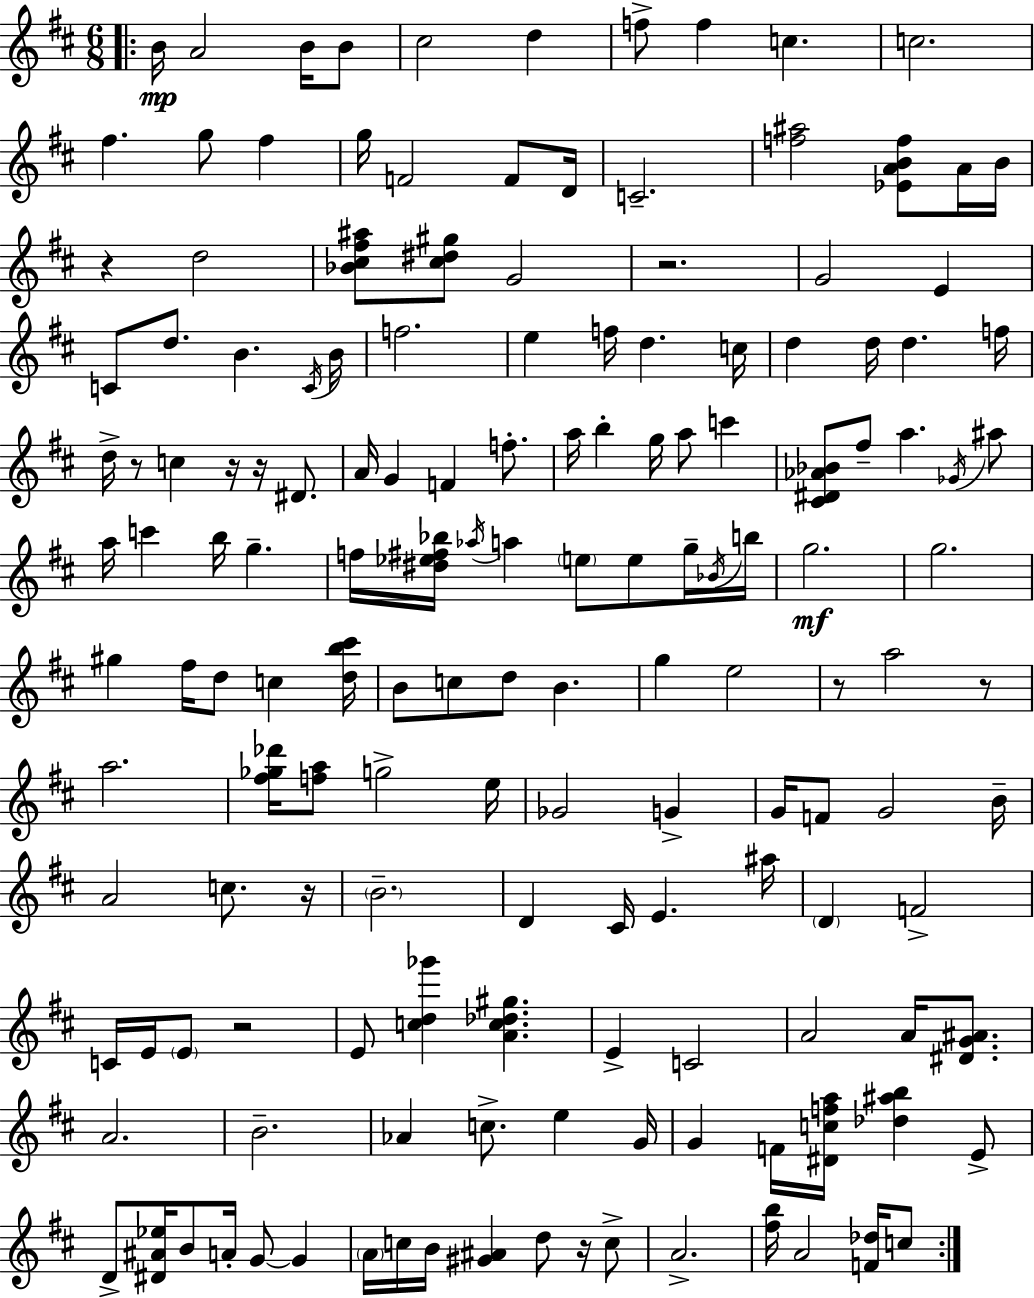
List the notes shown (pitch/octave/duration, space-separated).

B4/s A4/h B4/s B4/e C#5/h D5/q F5/e F5/q C5/q. C5/h. F#5/q. G5/e F#5/q G5/s F4/h F4/e D4/s C4/h. [F5,A#5]/h [Eb4,A4,B4,F5]/e A4/s B4/s R/q D5/h [Bb4,C#5,F#5,A#5]/e [C#5,D#5,G#5]/e G4/h R/h. G4/h E4/q C4/e D5/e. B4/q. {C4/s} B4/s F5/h. E5/q F5/s D5/q. C5/s D5/q D5/s D5/q. F5/s D5/s R/e C5/q R/s R/s D#4/e. A4/s G4/q F4/q F5/e. A5/s B5/q G5/s A5/e C6/q [C#4,D#4,Ab4,Bb4]/e F#5/e A5/q. {Gb4/s} A#5/e A5/s C6/q B5/s G5/q. F5/s [D#5,Eb5,F#5,Bb5]/s {Ab5/s} A5/q E5/e E5/e G5/s {Bb4/s} B5/s G5/h. G5/h. G#5/q F#5/s D5/e C5/q [D5,B5,C#6]/s B4/e C5/e D5/e B4/q. G5/q E5/h R/e A5/h R/e A5/h. [F#5,Gb5,Db6]/s [F5,A5]/e G5/h E5/s Gb4/h G4/q G4/s F4/e G4/h B4/s A4/h C5/e. R/s B4/h. D4/q C#4/s E4/q. A#5/s D4/q F4/h C4/s E4/s E4/e R/h E4/e [C5,D5,Gb6]/q [A4,C5,Db5,G#5]/q. E4/q C4/h A4/h A4/s [D#4,G4,A#4]/e. A4/h. B4/h. Ab4/q C5/e. E5/q G4/s G4/q F4/s [D#4,C5,F5,A5]/s [Db5,A#5,B5]/q E4/e D4/e [D#4,A#4,Eb5]/s B4/e A4/s G4/e G4/q A4/s C5/s B4/s [G#4,A#4]/q D5/e R/s C5/e A4/h. [F#5,B5]/s A4/h [F4,Db5]/s C5/e